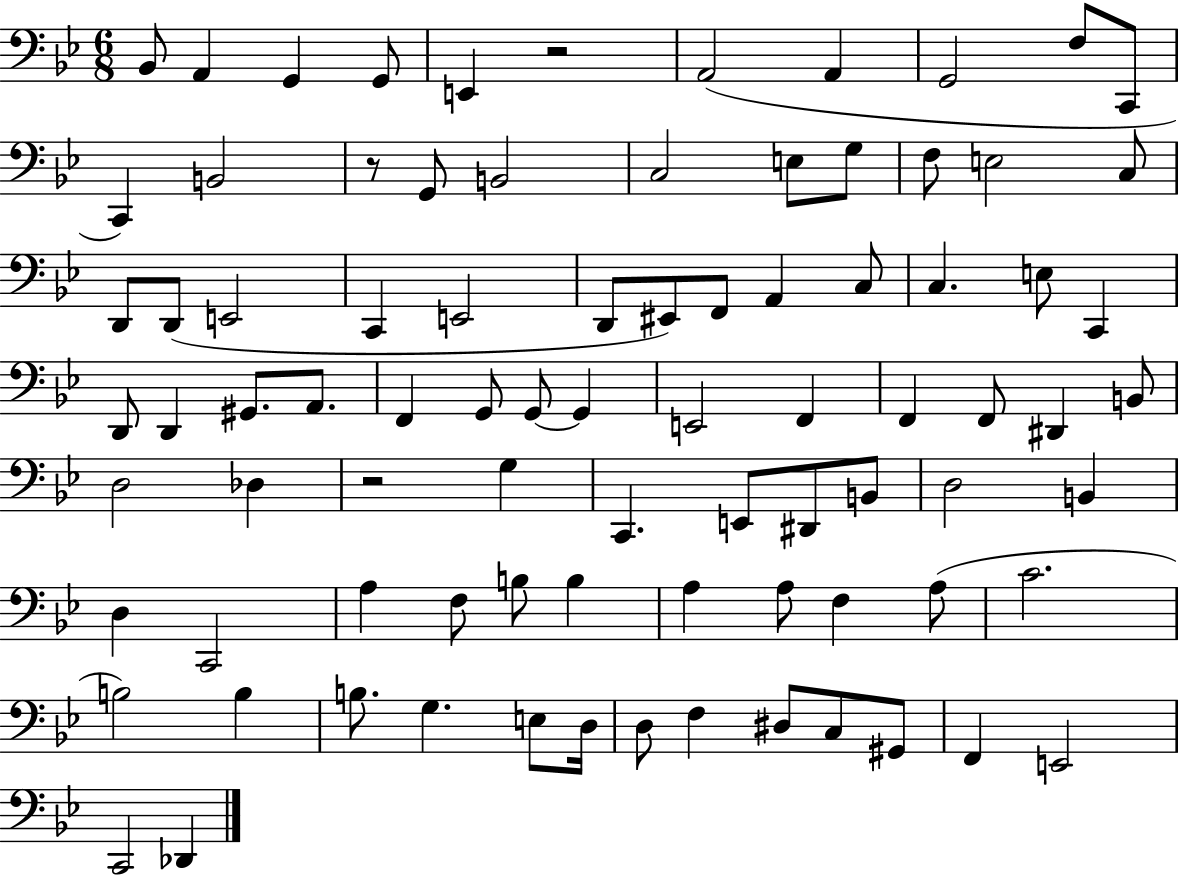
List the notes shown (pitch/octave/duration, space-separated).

Bb2/e A2/q G2/q G2/e E2/q R/h A2/h A2/q G2/h F3/e C2/e C2/q B2/h R/e G2/e B2/h C3/h E3/e G3/e F3/e E3/h C3/e D2/e D2/e E2/h C2/q E2/h D2/e E#2/e F2/e A2/q C3/e C3/q. E3/e C2/q D2/e D2/q G#2/e. A2/e. F2/q G2/e G2/e G2/q E2/h F2/q F2/q F2/e D#2/q B2/e D3/h Db3/q R/h G3/q C2/q. E2/e D#2/e B2/e D3/h B2/q D3/q C2/h A3/q F3/e B3/e B3/q A3/q A3/e F3/q A3/e C4/h. B3/h B3/q B3/e. G3/q. E3/e D3/s D3/e F3/q D#3/e C3/e G#2/e F2/q E2/h C2/h Db2/q